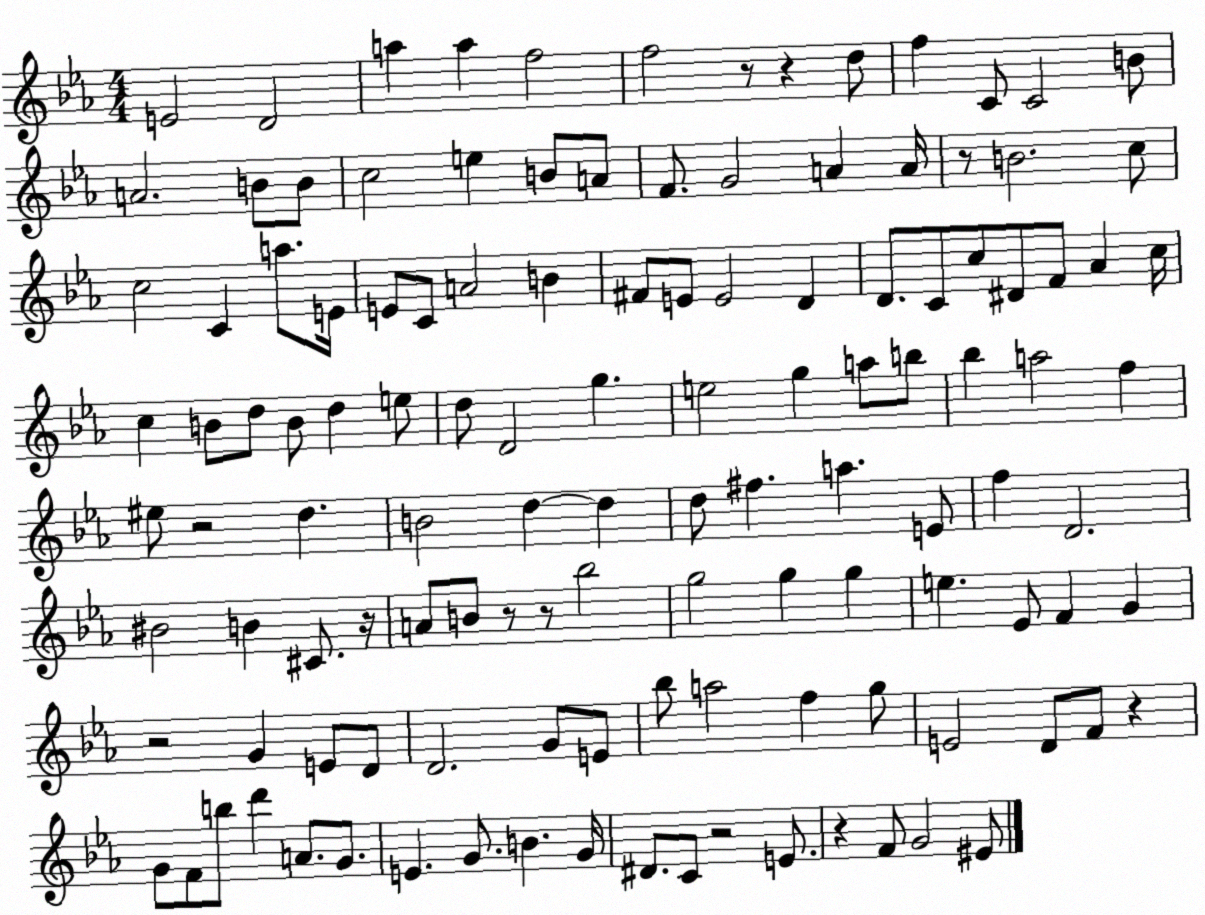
X:1
T:
M:4/4
L:1/8
K:Eb
=E4 D4 | =a2 =a2 f4 | f4 z z2 d | f2 C C4 =B |
=A6 =B =B | c4 =e2 =B =A | F3/2 G4 =A2 =A/2 | z =B6 c |
c4 C2 =a3/2 =E/2 | =E C =A4 =B2 | ^F =E =E4 D2 | D3/2 C c ^D F A2 c/2 |
c2 =B d =B d2 =e | d D4 g3 | =e4 g2 =a =b | b2 =a4 f2 |
^e z4 d3 | =B4 d2- d2 | d ^f3 =a3 =E | f2 D6 |
^B4 =B2 ^C3/2 z/2 | =A =B z z _b4 | g4 g2 g2 | =e3 _E F2 G2 |
z4 G2 =E D | D6 G =E | b =a4 f2 g | =E4 D F z2 |
G F =b d'2 =A3/2 G3/2 | =E3 G3/2 =B3 G/2 | ^D3/2 C z4 =E3/2 | z2 F G4 ^E |]